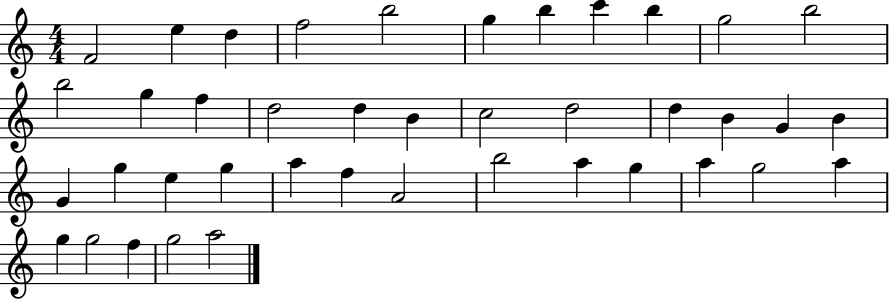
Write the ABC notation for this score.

X:1
T:
M:4/4
L:1/8
K:C
F4 e2 d2 | f4 b4 | g2 b2 c'2 b2 | g4 b4 |
b4 g2 f2 | d4 d2 B2 | c4 d4 | d2 B2 G2 B2 |
G2 g2 e2 g2 | a2 f2 A4 | b4 a2 g2 | a2 g4 a2 |
g2 g4 f2 | g4 a4 |]